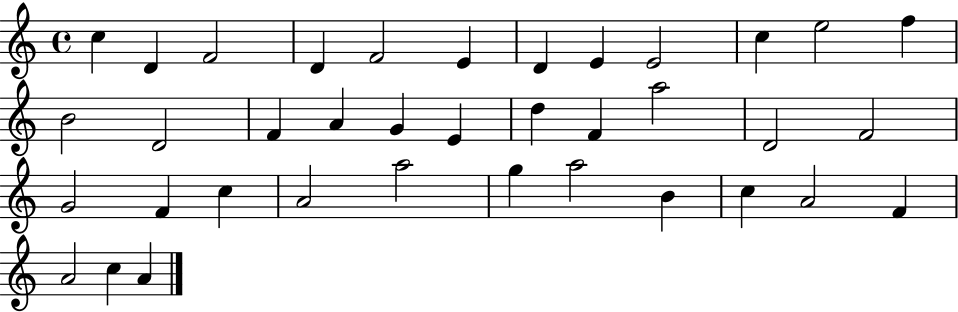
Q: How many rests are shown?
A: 0